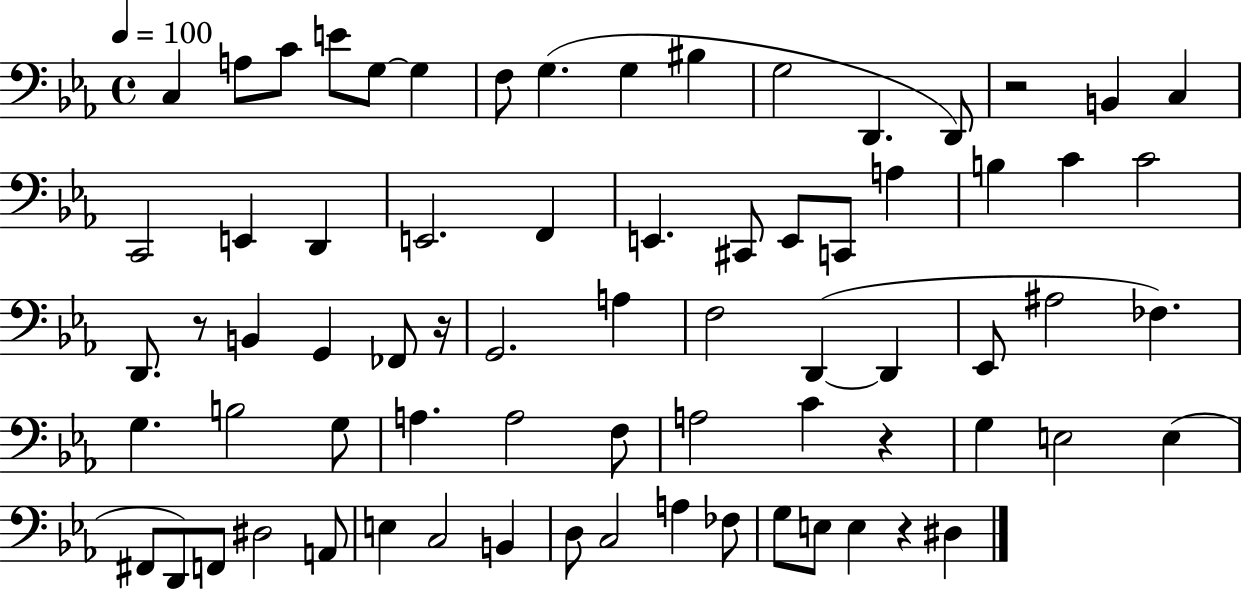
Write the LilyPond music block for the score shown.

{
  \clef bass
  \time 4/4
  \defaultTimeSignature
  \key ees \major
  \tempo 4 = 100
  c4 a8 c'8 e'8 g8~ g4 | f8 g4.( g4 bis4 | g2 d,4. d,8) | r2 b,4 c4 | \break c,2 e,4 d,4 | e,2. f,4 | e,4. cis,8 e,8 c,8 a4 | b4 c'4 c'2 | \break d,8. r8 b,4 g,4 fes,8 r16 | g,2. a4 | f2 d,4~( d,4 | ees,8 ais2 fes4.) | \break g4. b2 g8 | a4. a2 f8 | a2 c'4 r4 | g4 e2 e4( | \break fis,8 d,8) f,8 dis2 a,8 | e4 c2 b,4 | d8 c2 a4 fes8 | g8 e8 e4 r4 dis4 | \break \bar "|."
}